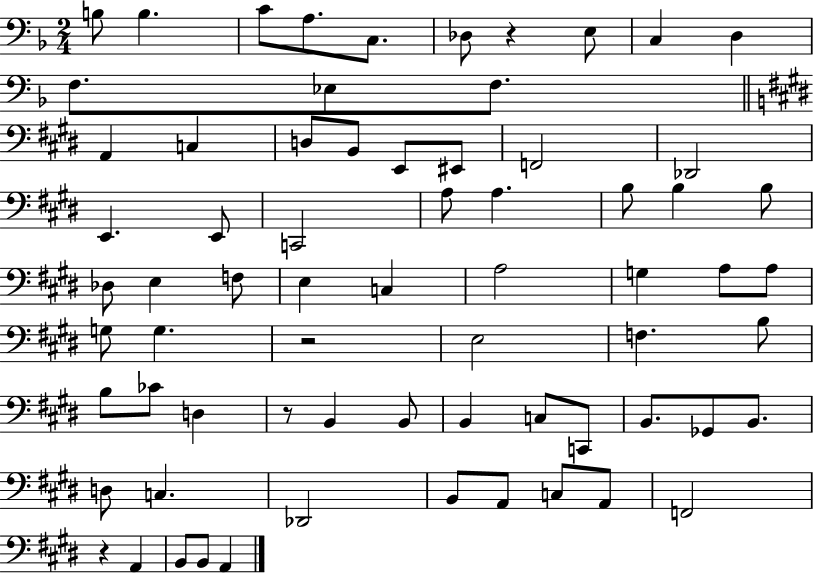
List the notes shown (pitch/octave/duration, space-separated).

B3/e B3/q. C4/e A3/e. C3/e. Db3/e R/q E3/e C3/q D3/q F3/e. Eb3/e F3/e. A2/q C3/q D3/e B2/e E2/e E#2/e F2/h Db2/h E2/q. E2/e C2/h A3/e A3/q. B3/e B3/q B3/e Db3/e E3/q F3/e E3/q C3/q A3/h G3/q A3/e A3/e G3/e G3/q. R/h E3/h F3/q. B3/e B3/e Cb4/e D3/q R/e B2/q B2/e B2/q C3/e C2/e B2/e. Gb2/e B2/e. D3/e C3/q. Db2/h B2/e A2/e C3/e A2/e F2/h R/q A2/q B2/e B2/e A2/q